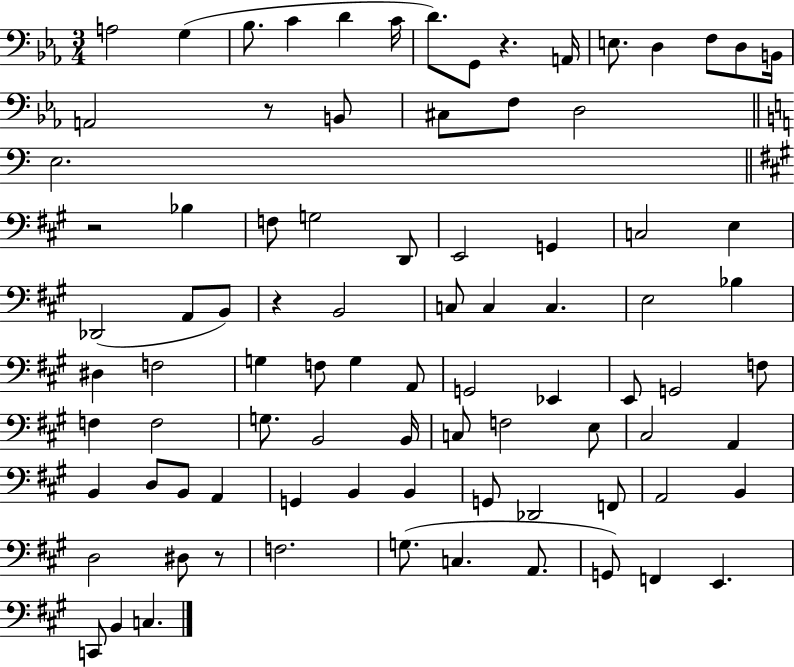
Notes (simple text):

A3/h G3/q Bb3/e. C4/q D4/q C4/s D4/e. G2/e R/q. A2/s E3/e. D3/q F3/e D3/e B2/s A2/h R/e B2/e C#3/e F3/e D3/h E3/h. R/h Bb3/q F3/e G3/h D2/e E2/h G2/q C3/h E3/q Db2/h A2/e B2/e R/q B2/h C3/e C3/q C3/q. E3/h Bb3/q D#3/q F3/h G3/q F3/e G3/q A2/e G2/h Eb2/q E2/e G2/h F3/e F3/q F3/h G3/e. B2/h B2/s C3/e F3/h E3/e C#3/h A2/q B2/q D3/e B2/e A2/q G2/q B2/q B2/q G2/e Db2/h F2/e A2/h B2/q D3/h D#3/e R/e F3/h. G3/e. C3/q. A2/e. G2/e F2/q E2/q. C2/e B2/q C3/q.